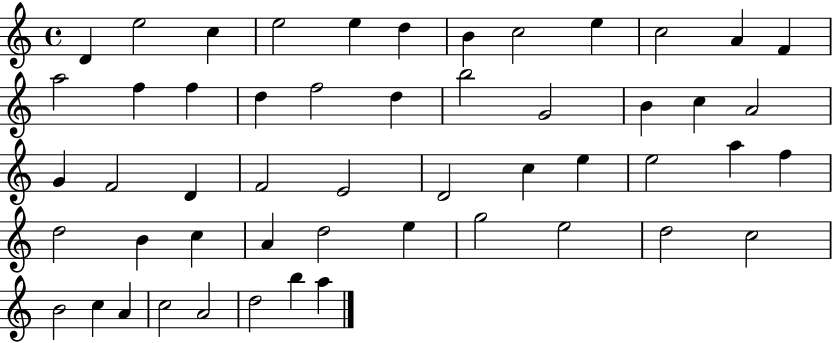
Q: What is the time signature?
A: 4/4